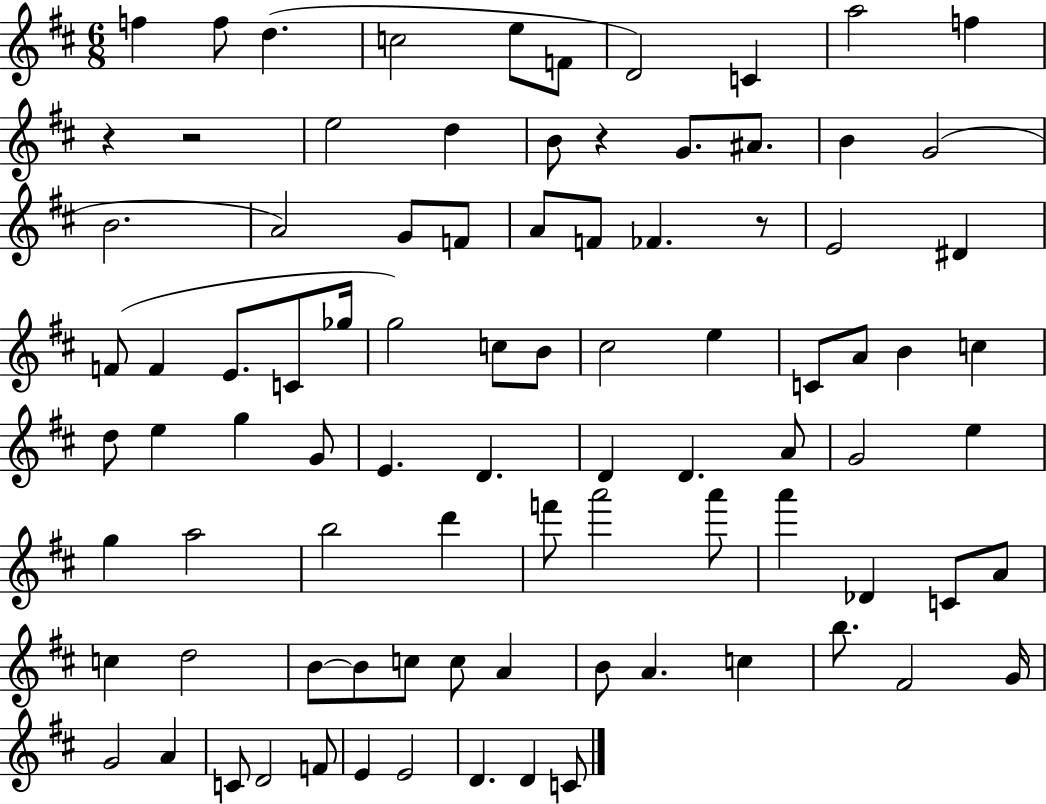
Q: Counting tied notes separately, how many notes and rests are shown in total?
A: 89